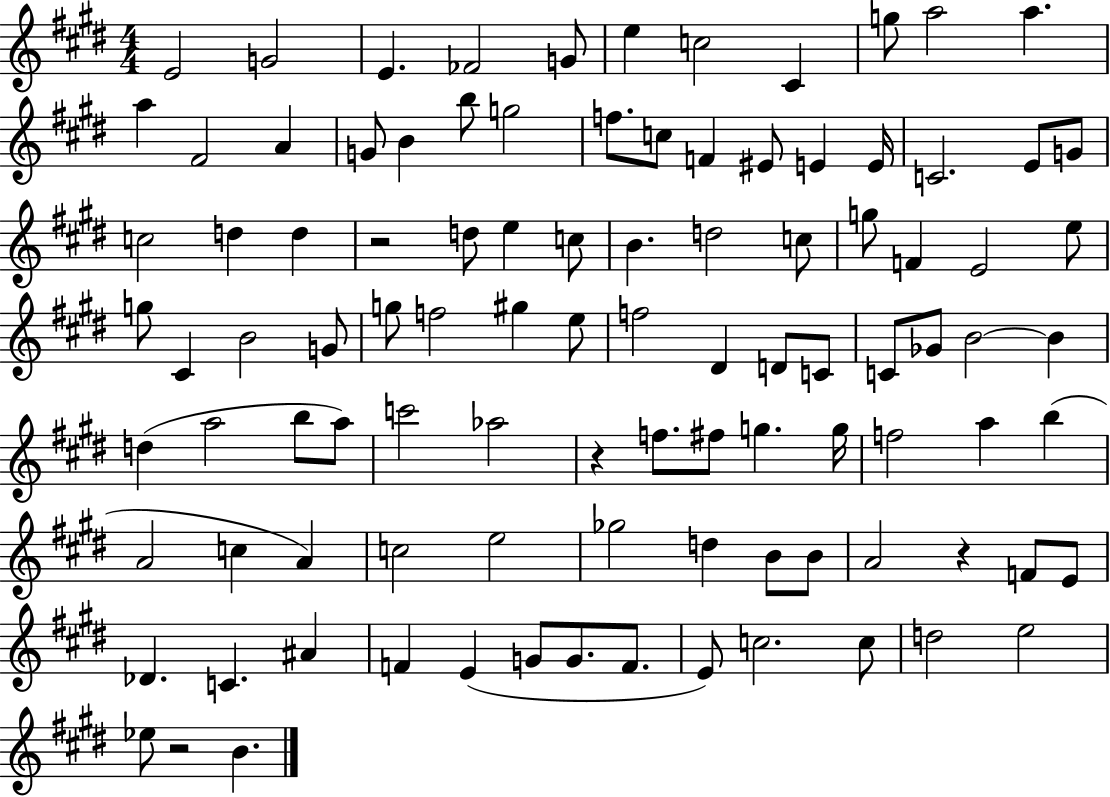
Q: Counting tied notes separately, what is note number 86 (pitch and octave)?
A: E4